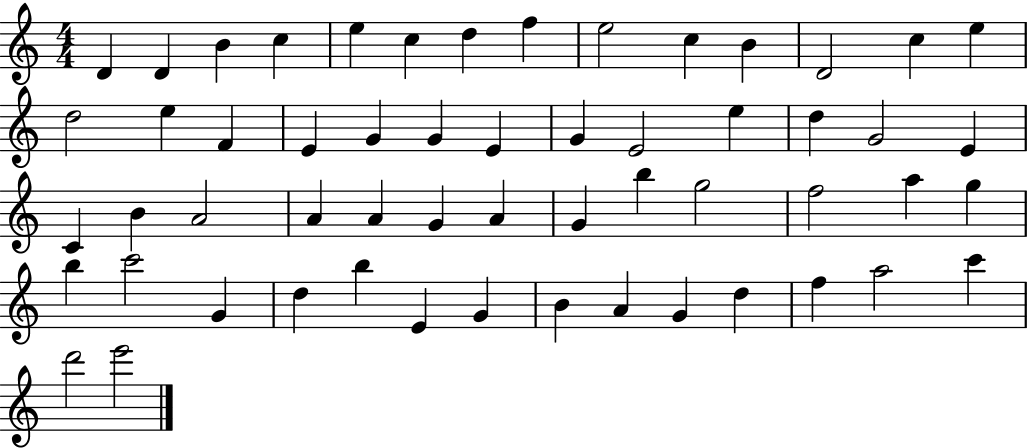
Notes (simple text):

D4/q D4/q B4/q C5/q E5/q C5/q D5/q F5/q E5/h C5/q B4/q D4/h C5/q E5/q D5/h E5/q F4/q E4/q G4/q G4/q E4/q G4/q E4/h E5/q D5/q G4/h E4/q C4/q B4/q A4/h A4/q A4/q G4/q A4/q G4/q B5/q G5/h F5/h A5/q G5/q B5/q C6/h G4/q D5/q B5/q E4/q G4/q B4/q A4/q G4/q D5/q F5/q A5/h C6/q D6/h E6/h